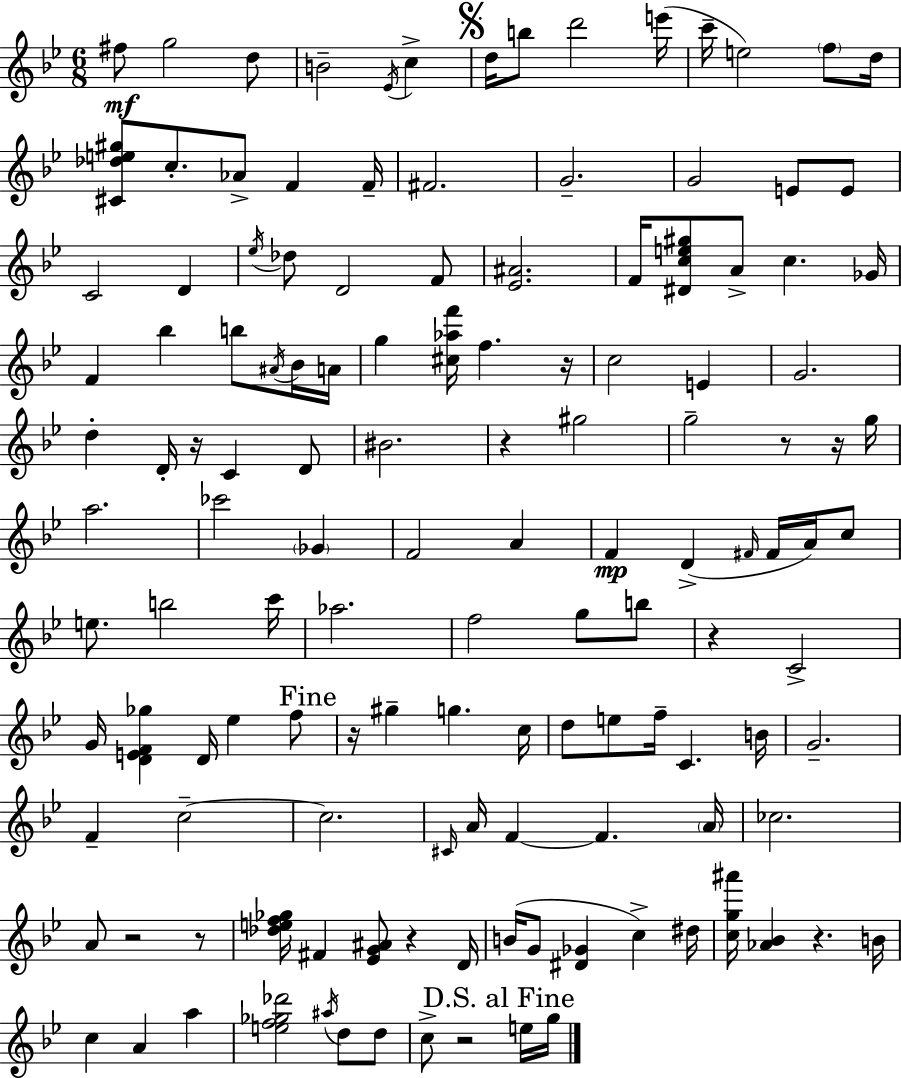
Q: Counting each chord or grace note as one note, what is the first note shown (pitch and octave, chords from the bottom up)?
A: F#5